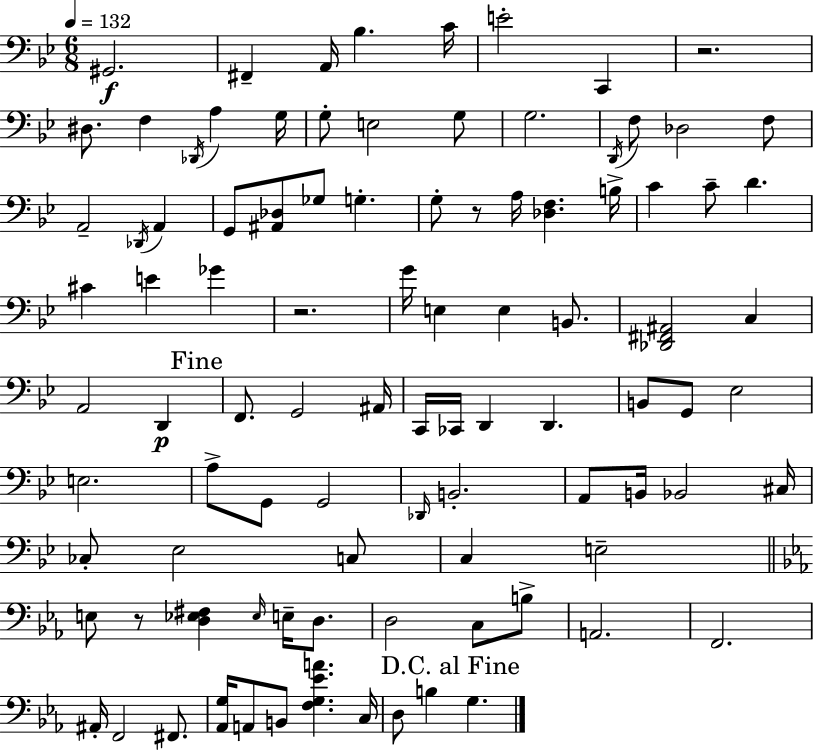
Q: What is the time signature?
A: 6/8